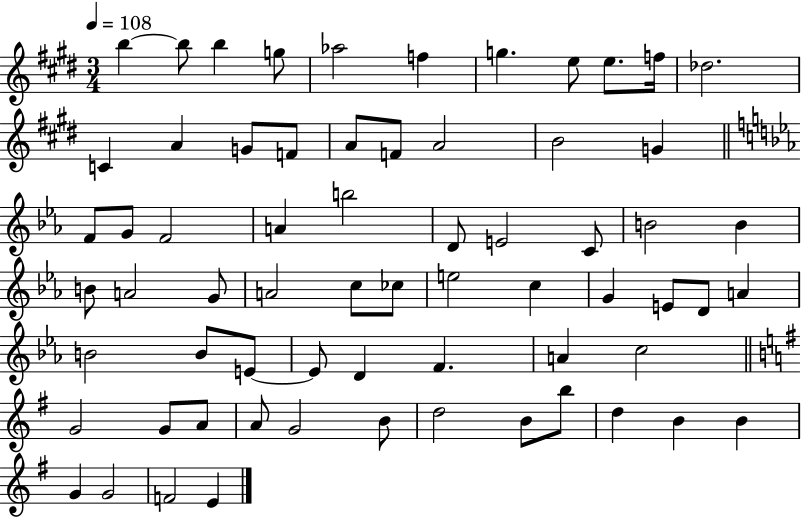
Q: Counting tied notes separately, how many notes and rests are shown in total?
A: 66